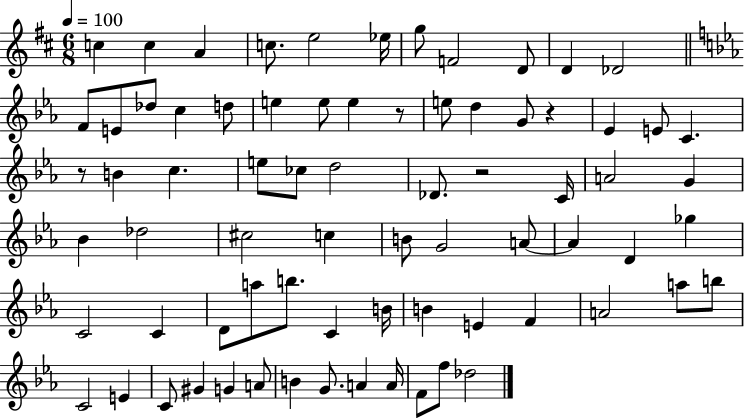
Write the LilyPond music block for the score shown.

{
  \clef treble
  \numericTimeSignature
  \time 6/8
  \key d \major
  \tempo 4 = 100
  c''4 c''4 a'4 | c''8. e''2 ees''16 | g''8 f'2 d'8 | d'4 des'2 | \break \bar "||" \break \key c \minor f'8 e'8 des''8 c''4 d''8 | e''4 e''8 e''4 r8 | e''8 d''4 g'8 r4 | ees'4 e'8 c'4. | \break r8 b'4 c''4. | e''8 ces''8 d''2 | des'8. r2 c'16 | a'2 g'4 | \break bes'4 des''2 | cis''2 c''4 | b'8 g'2 a'8~ | a'4 d'4 ges''4 | \break c'2 c'4 | d'8 a''8 b''8. c'4 b'16 | b'4 e'4 f'4 | a'2 a''8 b''8 | \break c'2 e'4 | c'8 gis'4 g'4 a'8 | b'4 g'8. a'4 a'16 | f'8 f''8 des''2 | \break \bar "|."
}